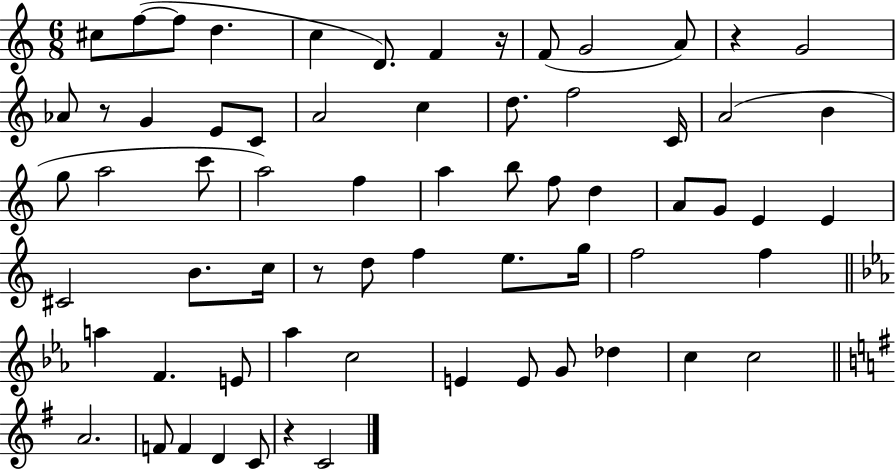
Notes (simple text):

C#5/e F5/e F5/e D5/q. C5/q D4/e. F4/q R/s F4/e G4/h A4/e R/q G4/h Ab4/e R/e G4/q E4/e C4/e A4/h C5/q D5/e. F5/h C4/s A4/h B4/q G5/e A5/h C6/e A5/h F5/q A5/q B5/e F5/e D5/q A4/e G4/e E4/q E4/q C#4/h B4/e. C5/s R/e D5/e F5/q E5/e. G5/s F5/h F5/q A5/q F4/q. E4/e Ab5/q C5/h E4/q E4/e G4/e Db5/q C5/q C5/h A4/h. F4/e F4/q D4/q C4/e R/q C4/h